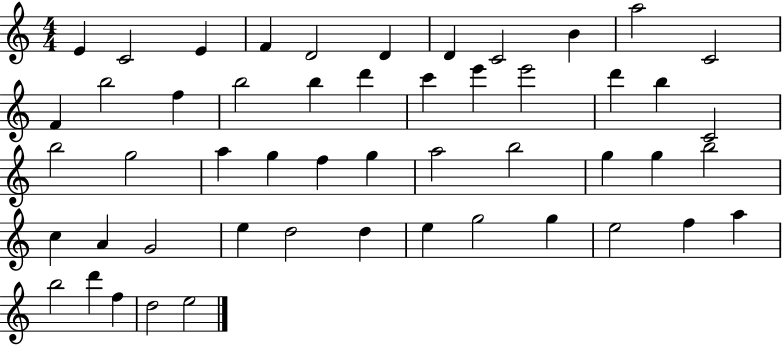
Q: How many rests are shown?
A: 0